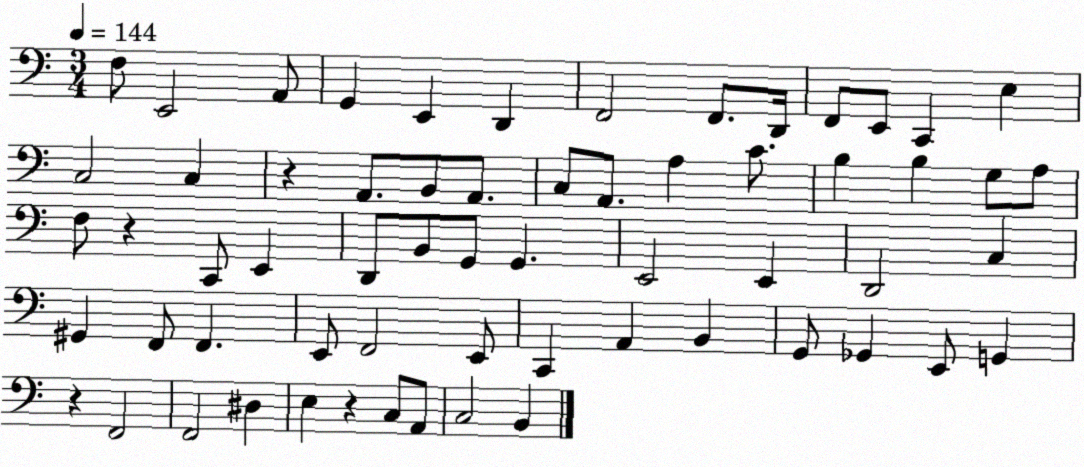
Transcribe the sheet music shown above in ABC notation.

X:1
T:
M:3/4
L:1/8
Q:1/4=144
K:C clef=bass
F, E,,4 A,, | G,,2 E,,2 D,,2 | F,,4 F,,3/2 D,,/2 | F,, E,, C,,2 E,2 |
C,4 C,2 | z2 A,,3/2 B,, A,,3/2 | C, A,,3/2 A,2 C3/2 | B,2 B,2 G, A, |
F, z2 C,, E,,2 | D,, B,, G,, G,,3 | E,,4 E,,2 | D,,4 C,2 |
^G,,2 F,, F,,3 | E,, F,,4 E,, | C,,2 A,,2 B,,2 | G,, _G,,2 E,, =G,,2 |
z2 F,,4 | F,,4 ^D,2 | E,2 z2 C, A,, | C,4 B,,2 |]